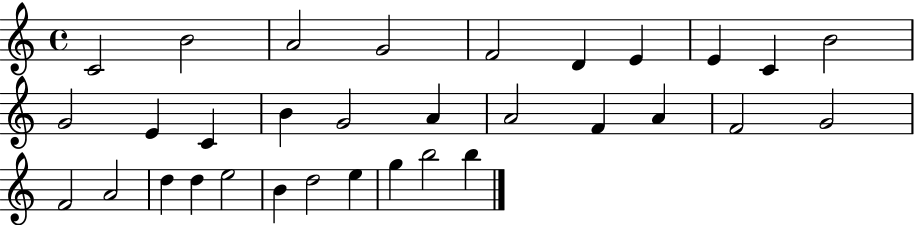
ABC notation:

X:1
T:
M:C
L:1/8
K:C
C4 B4 | A4 G4 | F4 D2 E2 | E2 C2 B4 |
G4 E2 C2 | B2 G4 A2 | A4 F2 A2 | F4 G4 |
F4 A4 | d2 d2 e4 | B2 d4 e2 | g2 b4 b2 |]